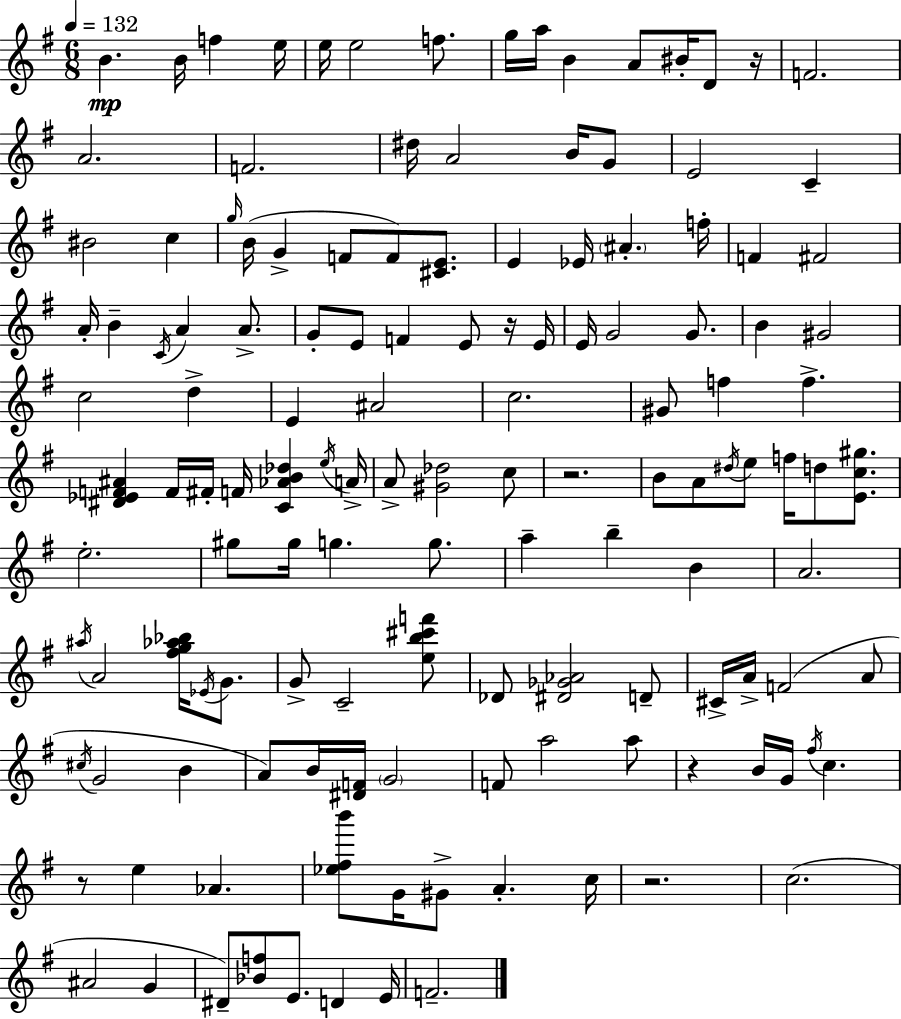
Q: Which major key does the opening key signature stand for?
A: G major